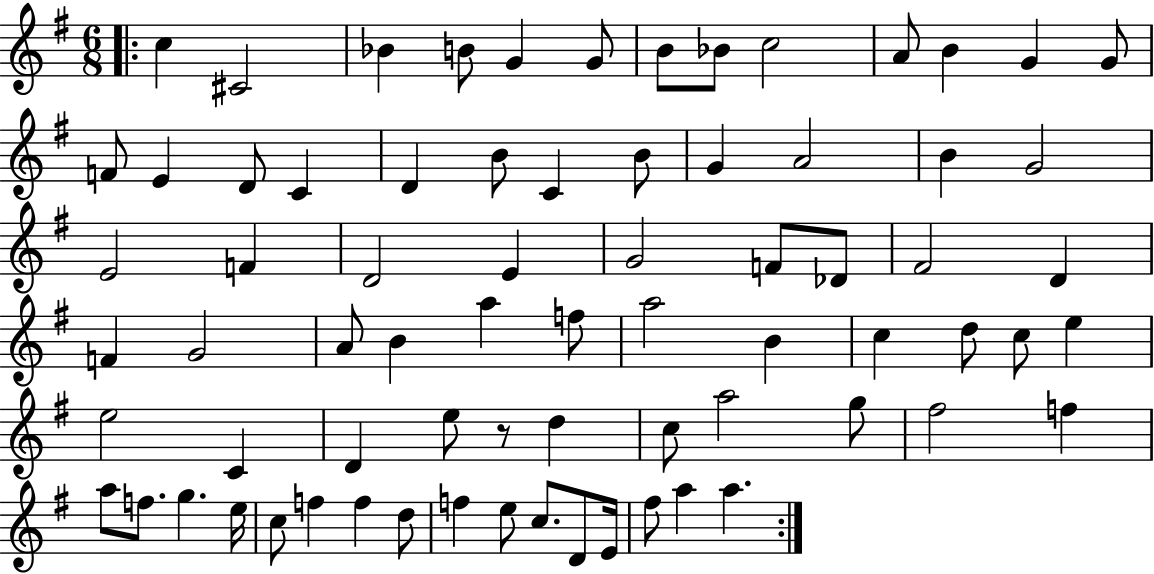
C5/q C#4/h Bb4/q B4/e G4/q G4/e B4/e Bb4/e C5/h A4/e B4/q G4/q G4/e F4/e E4/q D4/e C4/q D4/q B4/e C4/q B4/e G4/q A4/h B4/q G4/h E4/h F4/q D4/h E4/q G4/h F4/e Db4/e F#4/h D4/q F4/q G4/h A4/e B4/q A5/q F5/e A5/h B4/q C5/q D5/e C5/e E5/q E5/h C4/q D4/q E5/e R/e D5/q C5/e A5/h G5/e F#5/h F5/q A5/e F5/e. G5/q. E5/s C5/e F5/q F5/q D5/e F5/q E5/e C5/e. D4/e E4/s F#5/e A5/q A5/q.